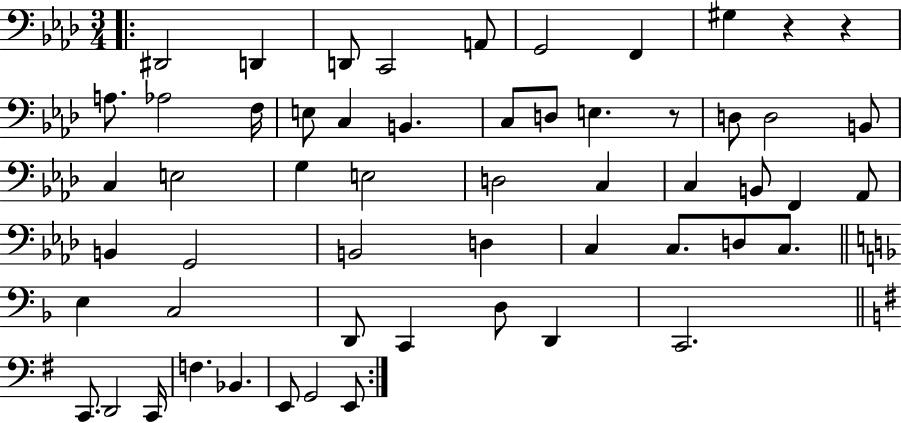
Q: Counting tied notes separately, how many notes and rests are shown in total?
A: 56